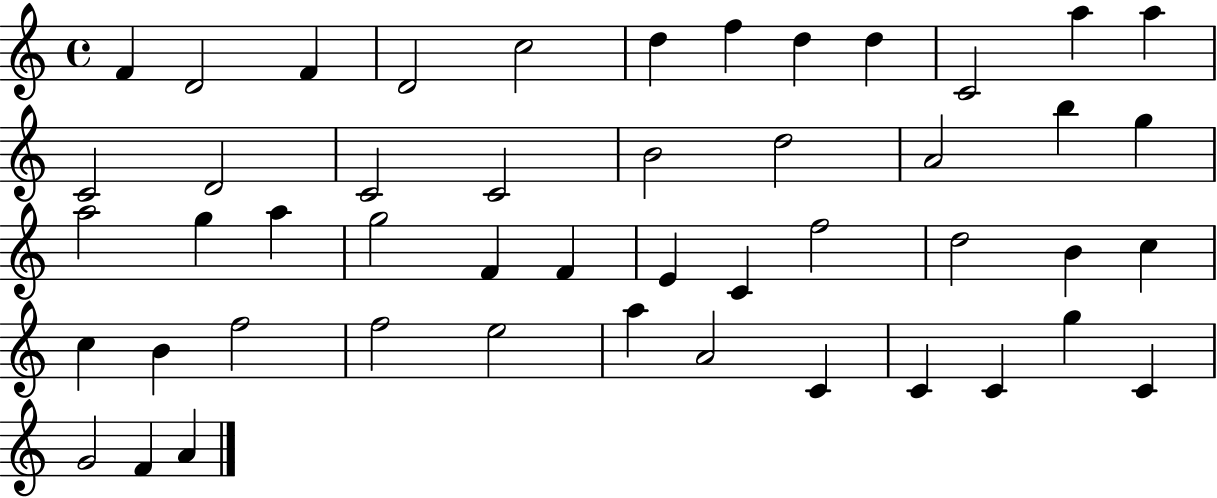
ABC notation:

X:1
T:
M:C
L:1/8
K:C
F2 D4 F2 | D4 c4 | d2 f2 d2 d2 | C4 a2 a2 |
C4 D4 | C4 C4 | B4 d4 | A4 b2 g2 |
a4 g2 a2 | g4 F2 F2 | E2 C2 f4 | d4 B2 c2 |
c2 B2 f4 | f4 e4 | a2 A4 C2 | C2 C2 g2 C2 |
G4 F2 A2 |]